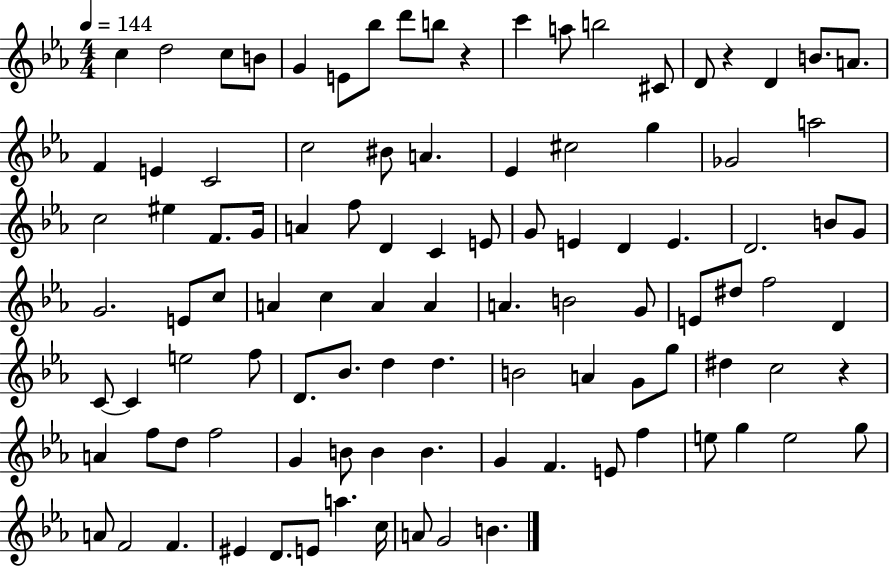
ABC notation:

X:1
T:
M:4/4
L:1/8
Q:1/4=144
K:Eb
c2 d4 c =B | G2 =E b d' =b z2 | c'2 =a =b4 ^C | D z2 D2 =B3/2 =A3/2 |
F2 =E2 C4 | c4 ^B =A3 | E2 ^c4 g2 | _G4 =a4 |
c4 ^e2 F3/2 G/2 | =A2 f D2 C2 =E | G =E2 D2 =E3 | D6 =B G |
G6 =E c | =A2 c2 =A2 =A2 | =A3 =B4 G | =E ^d f4 =D2 |
C- C2 =e4 f | D3/2 B3/2 d2 d3 | =B4 =A2 G g | ^d2 c4 z2 |
=A2 f d f4 | G2 =B =B2 =B3 | G2 F3 =E f2 | =e g2 =e4 g |
=A F4 F3 | ^E2 D3/2 =E =a3 c/2 | =A G4 =B3 |]